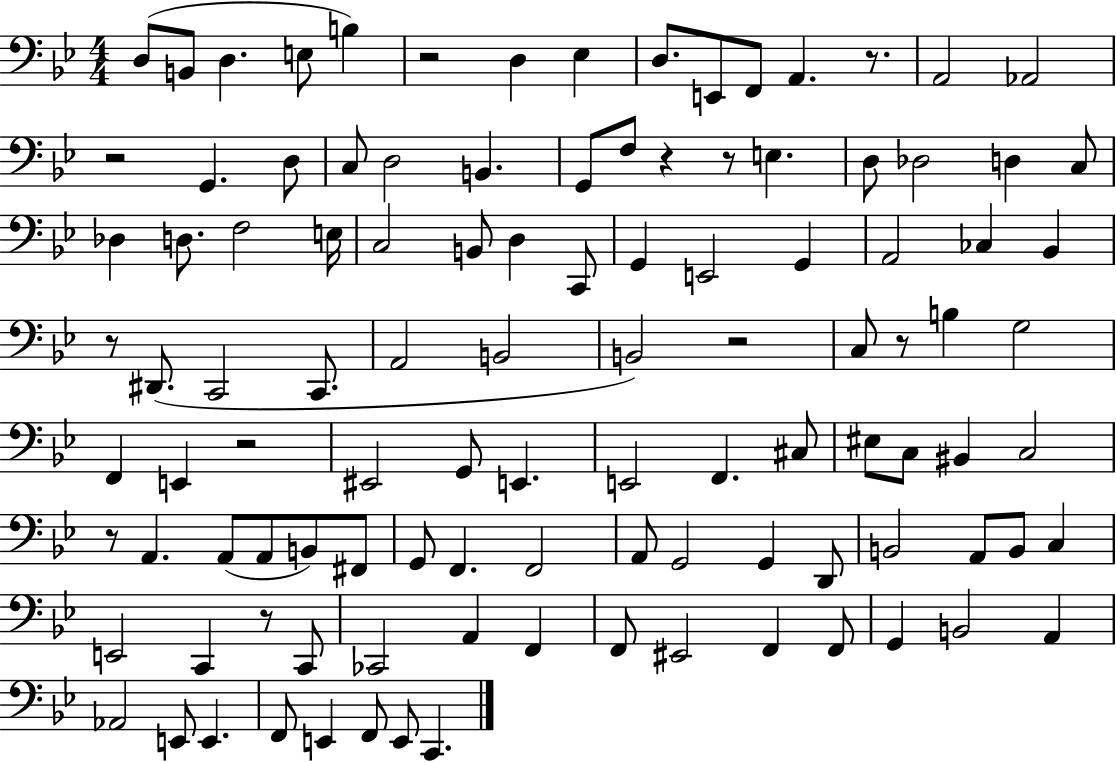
{
  \clef bass
  \numericTimeSignature
  \time 4/4
  \key bes \major
  d8( b,8 d4. e8 b4) | r2 d4 ees4 | d8. e,8 f,8 a,4. r8. | a,2 aes,2 | \break r2 g,4. d8 | c8 d2 b,4. | g,8 f8 r4 r8 e4. | d8 des2 d4 c8 | \break des4 d8. f2 e16 | c2 b,8 d4 c,8 | g,4 e,2 g,4 | a,2 ces4 bes,4 | \break r8 dis,8.( c,2 c,8. | a,2 b,2 | b,2) r2 | c8 r8 b4 g2 | \break f,4 e,4 r2 | eis,2 g,8 e,4. | e,2 f,4. cis8 | eis8 c8 bis,4 c2 | \break r8 a,4. a,8( a,8 b,8) fis,8 | g,8 f,4. f,2 | a,8 g,2 g,4 d,8 | b,2 a,8 b,8 c4 | \break e,2 c,4 r8 c,8 | ces,2 a,4 f,4 | f,8 eis,2 f,4 f,8 | g,4 b,2 a,4 | \break aes,2 e,8 e,4. | f,8 e,4 f,8 e,8 c,4. | \bar "|."
}